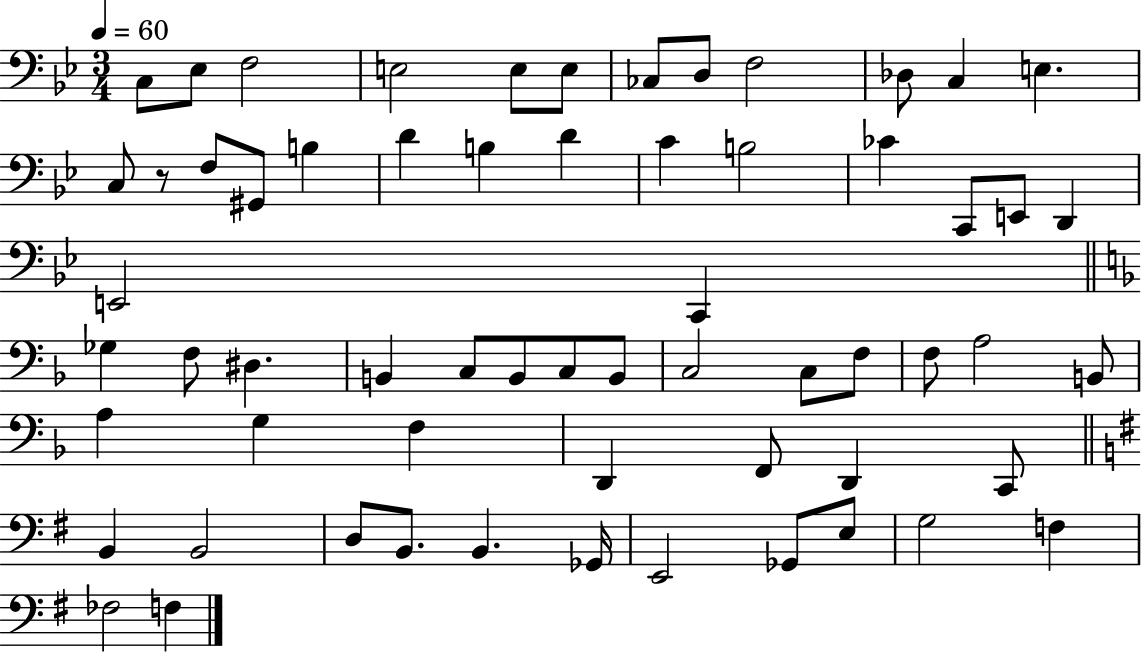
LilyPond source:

{
  \clef bass
  \numericTimeSignature
  \time 3/4
  \key bes \major
  \tempo 4 = 60
  c8 ees8 f2 | e2 e8 e8 | ces8 d8 f2 | des8 c4 e4. | \break c8 r8 f8 gis,8 b4 | d'4 b4 d'4 | c'4 b2 | ces'4 c,8 e,8 d,4 | \break e,2 c,4 | \bar "||" \break \key d \minor ges4 f8 dis4. | b,4 c8 b,8 c8 b,8 | c2 c8 f8 | f8 a2 b,8 | \break a4 g4 f4 | d,4 f,8 d,4 c,8 | \bar "||" \break \key g \major b,4 b,2 | d8 b,8. b,4. ges,16 | e,2 ges,8 e8 | g2 f4 | \break fes2 f4 | \bar "|."
}